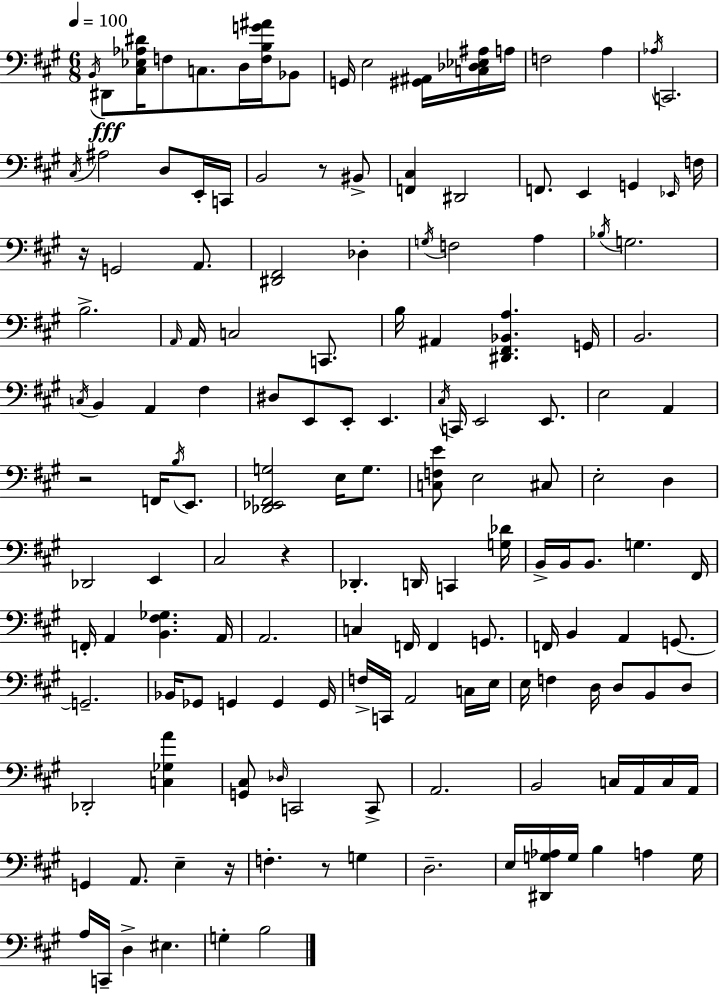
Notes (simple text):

{B2/s} D#2/e [C#3,Eb3,Ab3,D#4]/s F3/e C3/e. D3/s [F3,B3,G4,A#4]/s Bb2/e G2/s E3/h [G#2,A#2]/s [C3,Db3,Eb3,A#3]/s A3/s F3/h A3/q {Ab3/s} C2/h. {C#3/s} A#3/h D3/e E2/s C2/s B2/h R/e B#2/e [F2,C#3]/q D#2/h F2/e. E2/q G2/q {Eb2/s} F3/s R/s G2/h A2/e. [D#2,F#2]/h Db3/q {G3/s} F3/h A3/q {Bb3/s} G3/h. B3/h. {A2/s} A2/s C3/h C2/e. B3/s A#2/q [D#2,F#2,Bb2,A3]/q. G2/s B2/h. {C3/s} B2/q A2/q F#3/q D#3/e E2/e E2/e E2/q. {C#3/s} C2/s E2/h E2/e. E3/h A2/q R/h F2/s {B3/s} E2/e. [Db2,Eb2,F#2,G3]/h E3/s G3/e. [C3,F3,E4]/e E3/h C#3/e E3/h D3/q Db2/h E2/q C#3/h R/q Db2/q. D2/s C2/q [G3,Db4]/s B2/s B2/s B2/e. G3/q. F#2/s F2/s A2/q [B2,F#3,Gb3]/q. A2/s A2/h. C3/q F2/s F2/q G2/e. F2/s B2/q A2/q G2/e. G2/h. Bb2/s Gb2/e G2/q G2/q G2/s F3/s C2/s A2/h C3/s E3/s E3/s F3/q D3/s D3/e B2/e D3/e Db2/h [C3,Gb3,A4]/q [G2,C#3]/e {Db3/s} C2/h C2/e A2/h. B2/h C3/s A2/s C3/s A2/s G2/q A2/e. E3/q R/s F3/q. R/e G3/q D3/h. E3/s [D#2,G3,Ab3]/s G3/s B3/q A3/q G3/s A3/s C2/s D3/q E#3/q. G3/q B3/h